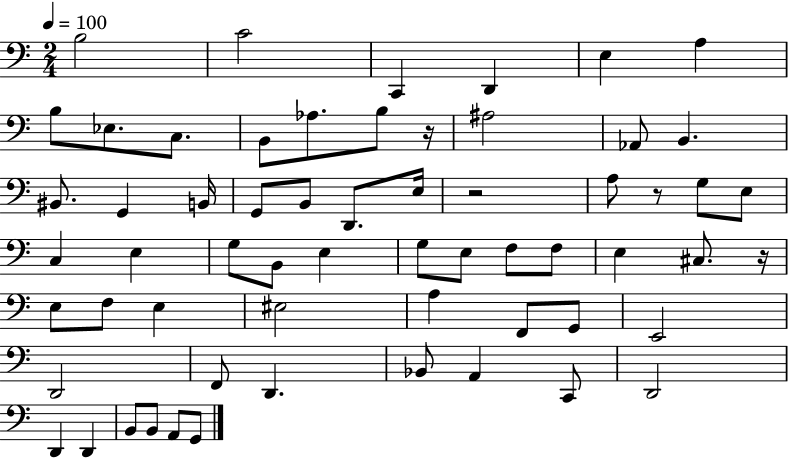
B3/h C4/h C2/q D2/q E3/q A3/q B3/e Eb3/e. C3/e. B2/e Ab3/e. B3/e R/s A#3/h Ab2/e B2/q. B#2/e. G2/q B2/s G2/e B2/e D2/e. E3/s R/h A3/e R/e G3/e E3/e C3/q E3/q G3/e B2/e E3/q G3/e E3/e F3/e F3/e E3/q C#3/e. R/s E3/e F3/e E3/q E#3/h A3/q F2/e G2/e E2/h D2/h F2/e D2/q. Bb2/e A2/q C2/e D2/h D2/q D2/q B2/e B2/e A2/e G2/e